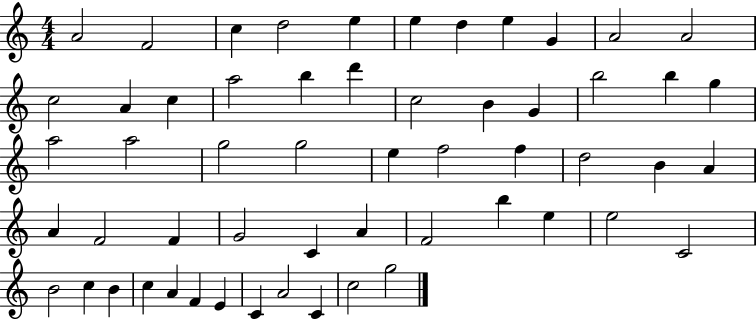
A4/h F4/h C5/q D5/h E5/q E5/q D5/q E5/q G4/q A4/h A4/h C5/h A4/q C5/q A5/h B5/q D6/q C5/h B4/q G4/q B5/h B5/q G5/q A5/h A5/h G5/h G5/h E5/q F5/h F5/q D5/h B4/q A4/q A4/q F4/h F4/q G4/h C4/q A4/q F4/h B5/q E5/q E5/h C4/h B4/h C5/q B4/q C5/q A4/q F4/q E4/q C4/q A4/h C4/q C5/h G5/h